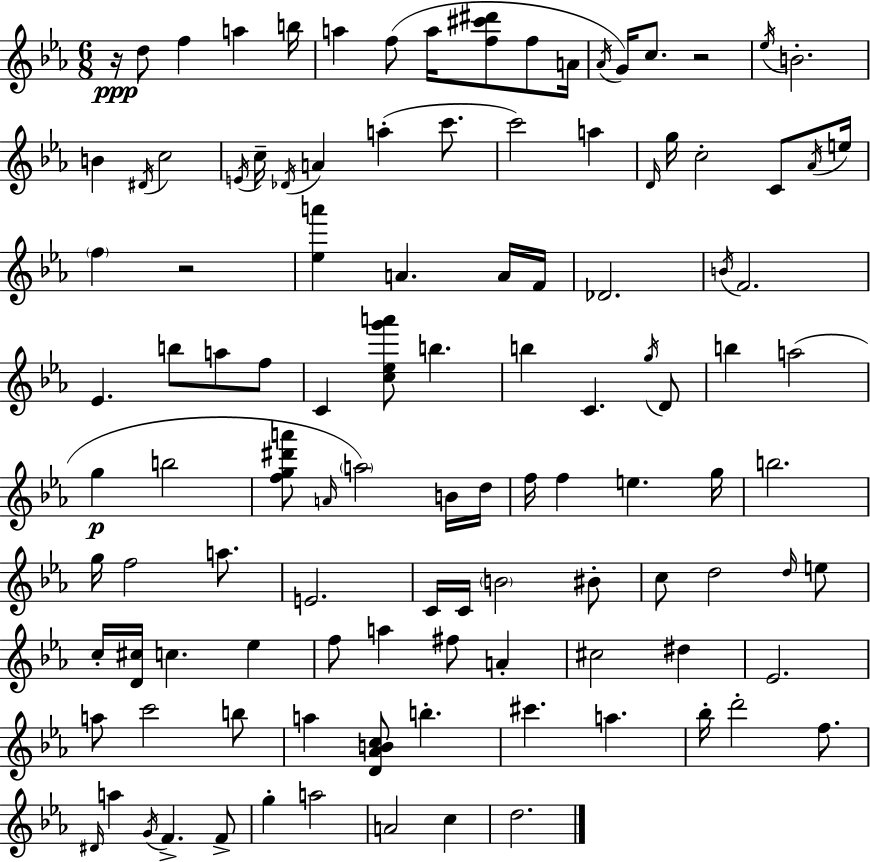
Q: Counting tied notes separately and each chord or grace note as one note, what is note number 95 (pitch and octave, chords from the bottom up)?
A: C#6